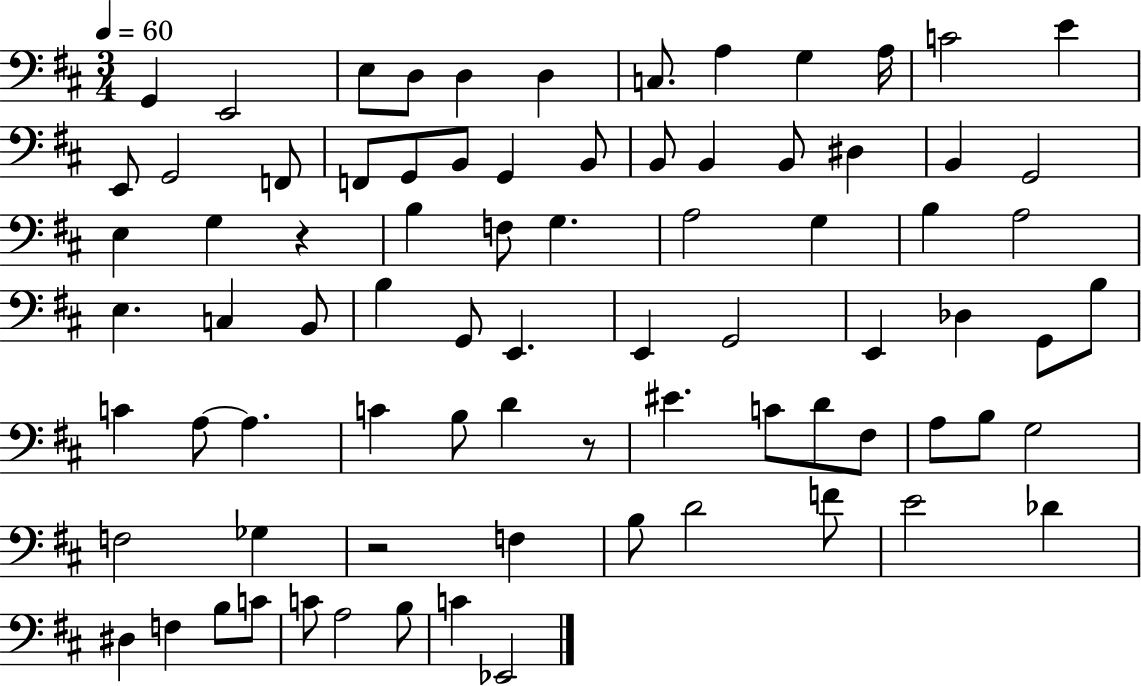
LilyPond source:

{
  \clef bass
  \numericTimeSignature
  \time 3/4
  \key d \major
  \tempo 4 = 60
  g,4 e,2 | e8 d8 d4 d4 | c8. a4 g4 a16 | c'2 e'4 | \break e,8 g,2 f,8 | f,8 g,8 b,8 g,4 b,8 | b,8 b,4 b,8 dis4 | b,4 g,2 | \break e4 g4 r4 | b4 f8 g4. | a2 g4 | b4 a2 | \break e4. c4 b,8 | b4 g,8 e,4. | e,4 g,2 | e,4 des4 g,8 b8 | \break c'4 a8~ a4. | c'4 b8 d'4 r8 | eis'4. c'8 d'8 fis8 | a8 b8 g2 | \break f2 ges4 | r2 f4 | b8 d'2 f'8 | e'2 des'4 | \break dis4 f4 b8 c'8 | c'8 a2 b8 | c'4 ees,2 | \bar "|."
}